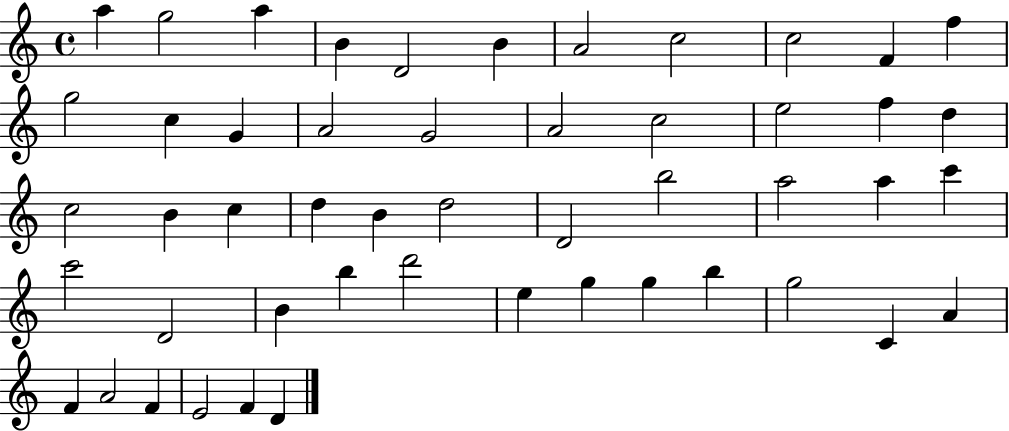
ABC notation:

X:1
T:
M:C
L:1/8
K:C
a2 g4 a2 | B2 D4 B2 | A4 c4 | c4 F2 f2 |
g4 c2 G2 | A4 G4 | A4 c4 | e4 f2 d2 |
c4 B2 c2 | d2 B2 d4 | D4 b4 | a4 a2 c'2 |
c'4 D4 | B2 b2 d'4 | e2 g2 g2 b2 | g4 C2 A2 |
F2 A4 F2 | E4 F2 D2 |]